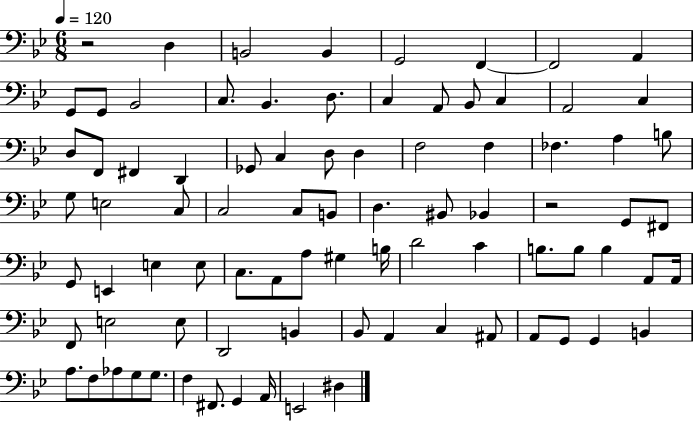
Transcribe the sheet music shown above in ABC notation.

X:1
T:
M:6/8
L:1/8
Q:1/4=120
K:Bb clef=bass
z4 D,2 | =B,,4 =B,,2 | G,,4 F,,2- | F,,4 A,,2 |
G,, G,, B,,4 | C,3/2 B,,3 D,3/2 | C,2 A,, B,, C,2 | A,,4 C,2 |
D, F,, ^F,,2 D,,2 | _G,, C,2 D, D,2 | F,4 F,2 | _F,3 A,2 =B, |
G, =E,4 C, | C,4 C, =B,, | D,3 ^B,, _B,,2 | z4 G,, ^F,, |
G,, =E,,2 =E,2 =E, | C,3/2 A,, A, ^G,2 =B,/2 | D4 C2 | =B,3/2 =B, =B,2 A,, A,,/2 |
F,, =E,4 =E, | D,,4 =B,,2 | B,, A,,2 C,2 ^A,, | A,, G,, G,,2 =B,,2 |
A,3/2 F, _A, G, G,3/2 | F,2 ^F,,3/2 G,,2 A,,/2 | =E,,4 ^D,2 |]